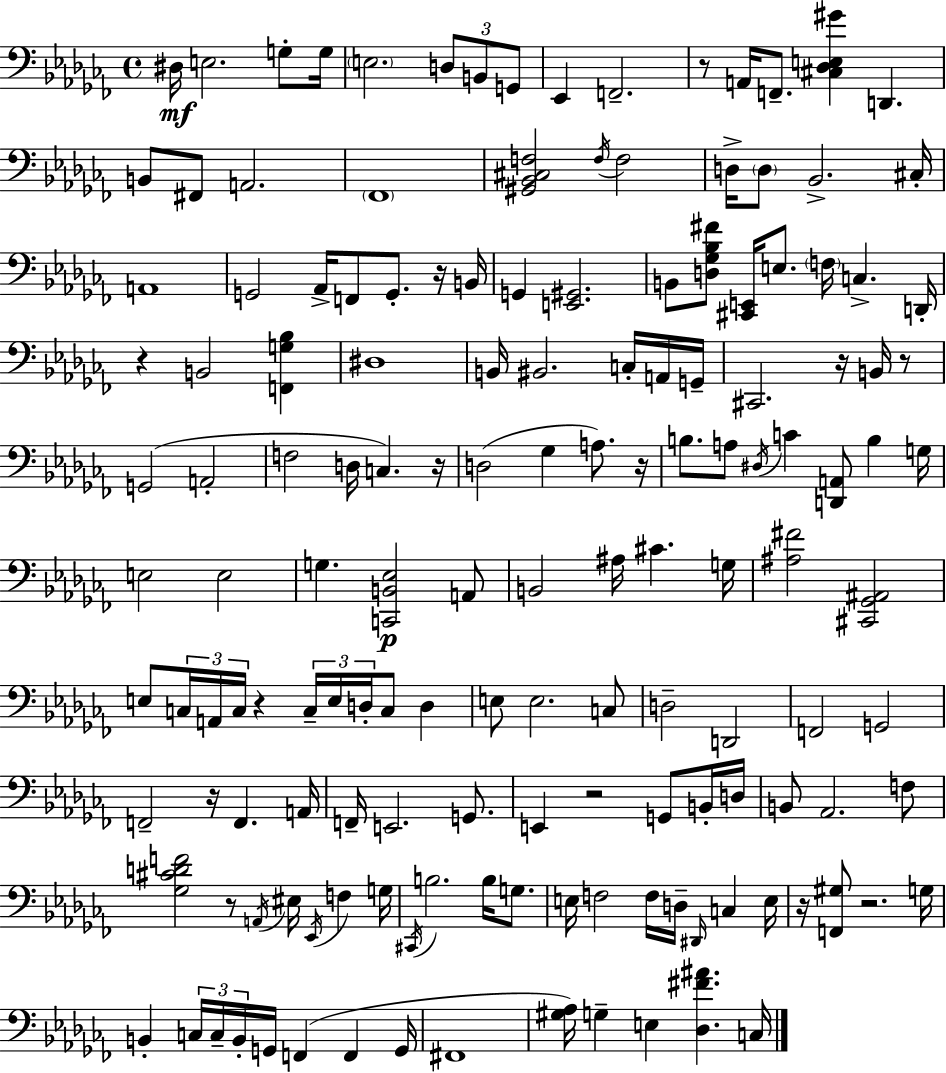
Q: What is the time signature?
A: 4/4